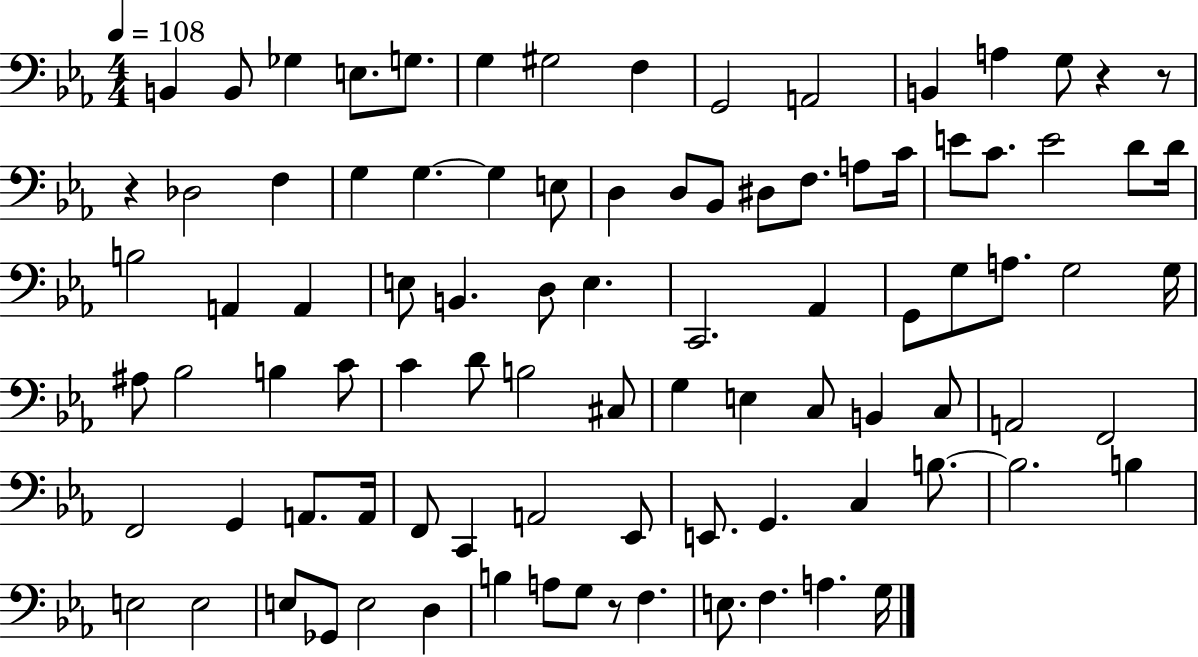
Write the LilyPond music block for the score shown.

{
  \clef bass
  \numericTimeSignature
  \time 4/4
  \key ees \major
  \tempo 4 = 108
  b,4 b,8 ges4 e8. g8. | g4 gis2 f4 | g,2 a,2 | b,4 a4 g8 r4 r8 | \break r4 des2 f4 | g4 g4.~ g4 e8 | d4 d8 bes,8 dis8 f8. a8 c'16 | e'8 c'8. e'2 d'8 d'16 | \break b2 a,4 a,4 | e8 b,4. d8 e4. | c,2. aes,4 | g,8 g8 a8. g2 g16 | \break ais8 bes2 b4 c'8 | c'4 d'8 b2 cis8 | g4 e4 c8 b,4 c8 | a,2 f,2 | \break f,2 g,4 a,8. a,16 | f,8 c,4 a,2 ees,8 | e,8. g,4. c4 b8.~ | b2. b4 | \break e2 e2 | e8 ges,8 e2 d4 | b4 a8 g8 r8 f4. | e8. f4. a4. g16 | \break \bar "|."
}